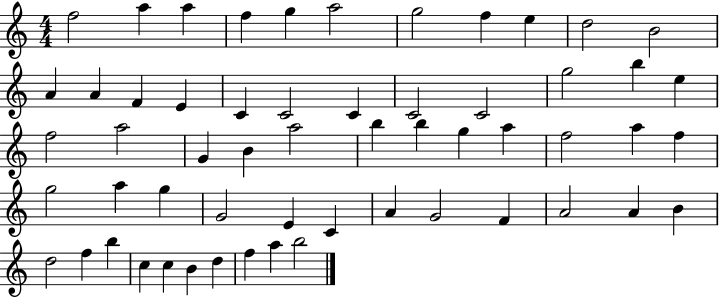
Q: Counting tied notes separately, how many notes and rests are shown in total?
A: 57